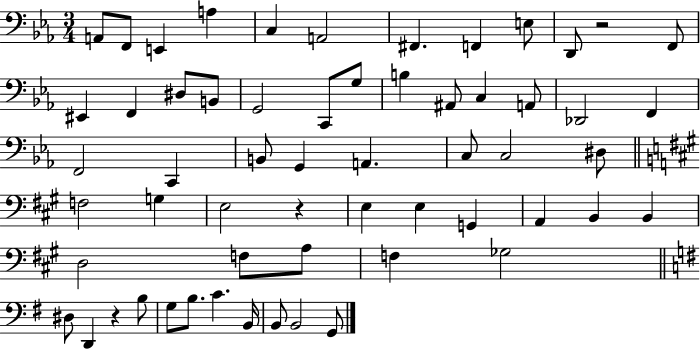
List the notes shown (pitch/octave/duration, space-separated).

A2/e F2/e E2/q A3/q C3/q A2/h F#2/q. F2/q E3/e D2/e R/h F2/e E#2/q F2/q D#3/e B2/e G2/h C2/e G3/e B3/q A#2/e C3/q A2/e Db2/h F2/q F2/h C2/q B2/e G2/q A2/q. C3/e C3/h D#3/e F3/h G3/q E3/h R/q E3/q E3/q G2/q A2/q B2/q B2/q D3/h F3/e A3/e F3/q Gb3/h D#3/e D2/q R/q B3/e G3/e B3/e. C4/q. B2/s B2/e B2/h G2/e